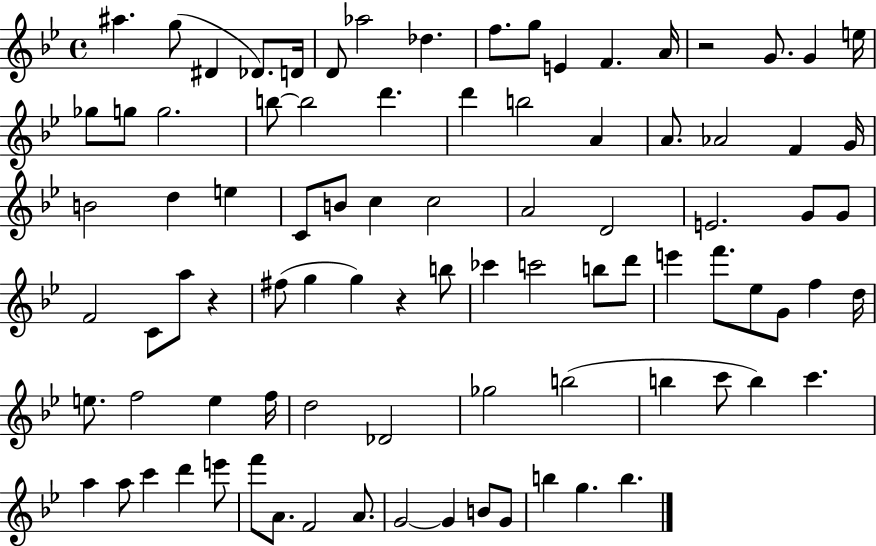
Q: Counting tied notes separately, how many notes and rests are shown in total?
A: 89